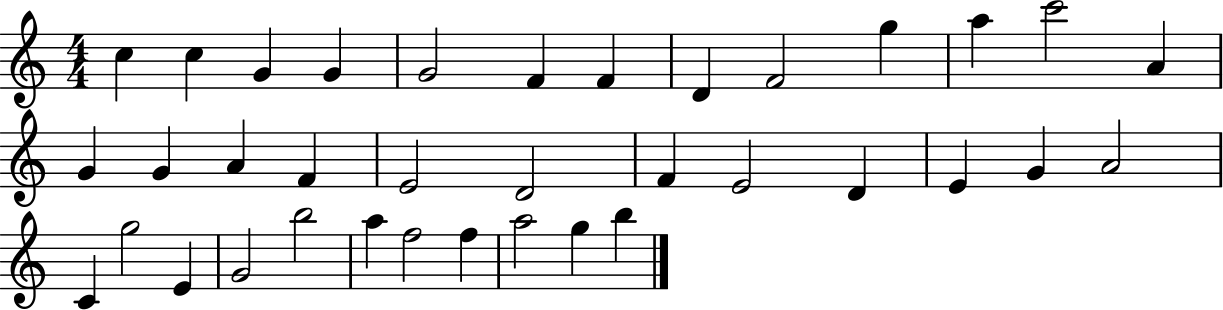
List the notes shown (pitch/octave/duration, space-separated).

C5/q C5/q G4/q G4/q G4/h F4/q F4/q D4/q F4/h G5/q A5/q C6/h A4/q G4/q G4/q A4/q F4/q E4/h D4/h F4/q E4/h D4/q E4/q G4/q A4/h C4/q G5/h E4/q G4/h B5/h A5/q F5/h F5/q A5/h G5/q B5/q